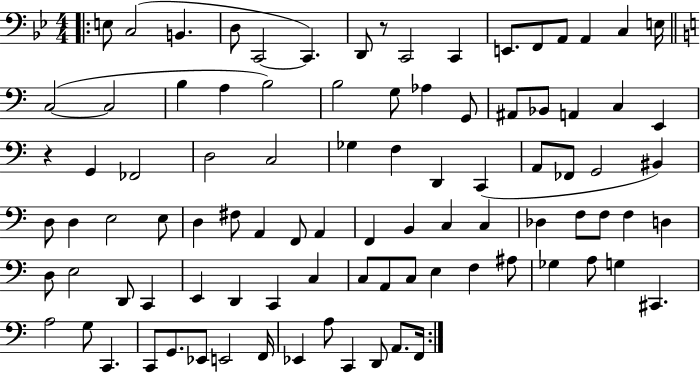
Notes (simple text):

E3/e C3/h B2/q. D3/e C2/h C2/q. D2/e R/e C2/h C2/q E2/e. F2/e A2/e A2/q C3/q E3/s C3/h C3/h B3/q A3/q B3/h B3/h G3/e Ab3/q G2/e A#2/e Bb2/e A2/q C3/q E2/q R/q G2/q Fb2/h D3/h C3/h Gb3/q F3/q D2/q C2/q A2/e Fb2/e G2/h B#2/q D3/e D3/q E3/h E3/e D3/q F#3/e A2/q F2/e A2/q F2/q B2/q C3/q C3/q Db3/q F3/e F3/e F3/q D3/q D3/e E3/h D2/e C2/q E2/q D2/q C2/q C3/q C3/e A2/e C3/e E3/q F3/q A#3/e Gb3/q A3/e G3/q C#2/q. A3/h G3/e C2/q. C2/e G2/e. Eb2/e E2/h F2/s Eb2/q A3/e C2/q D2/e A2/e. F2/s